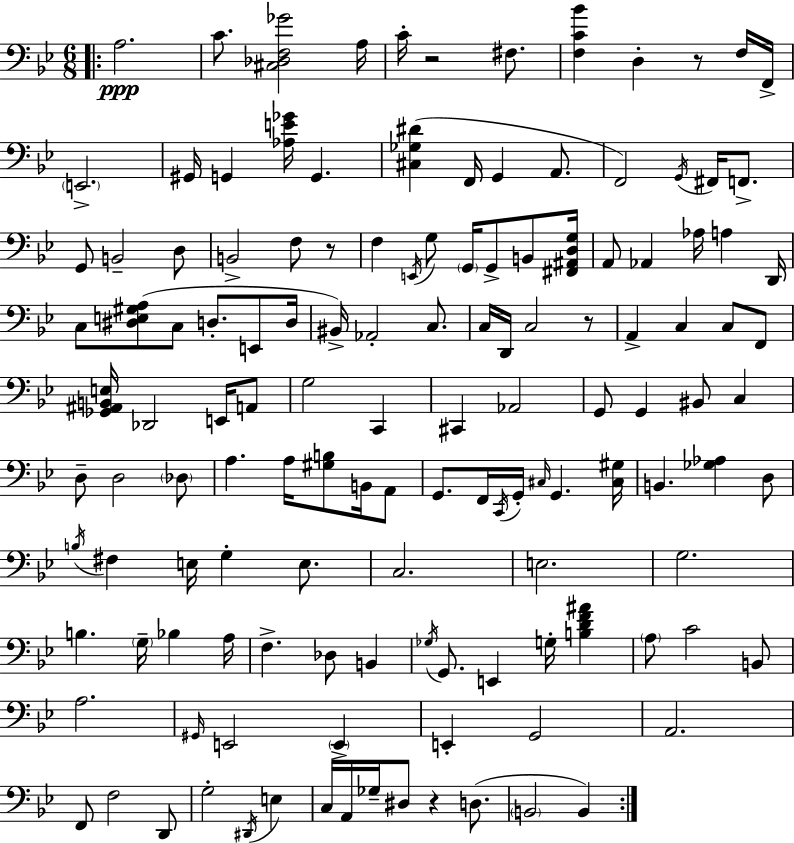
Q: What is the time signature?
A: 6/8